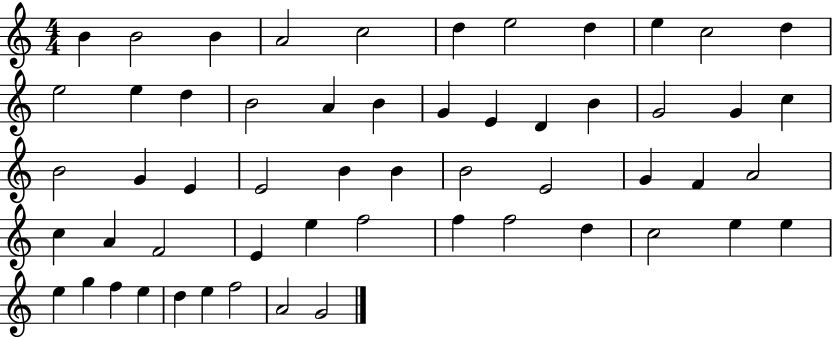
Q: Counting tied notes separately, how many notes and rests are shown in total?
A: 56